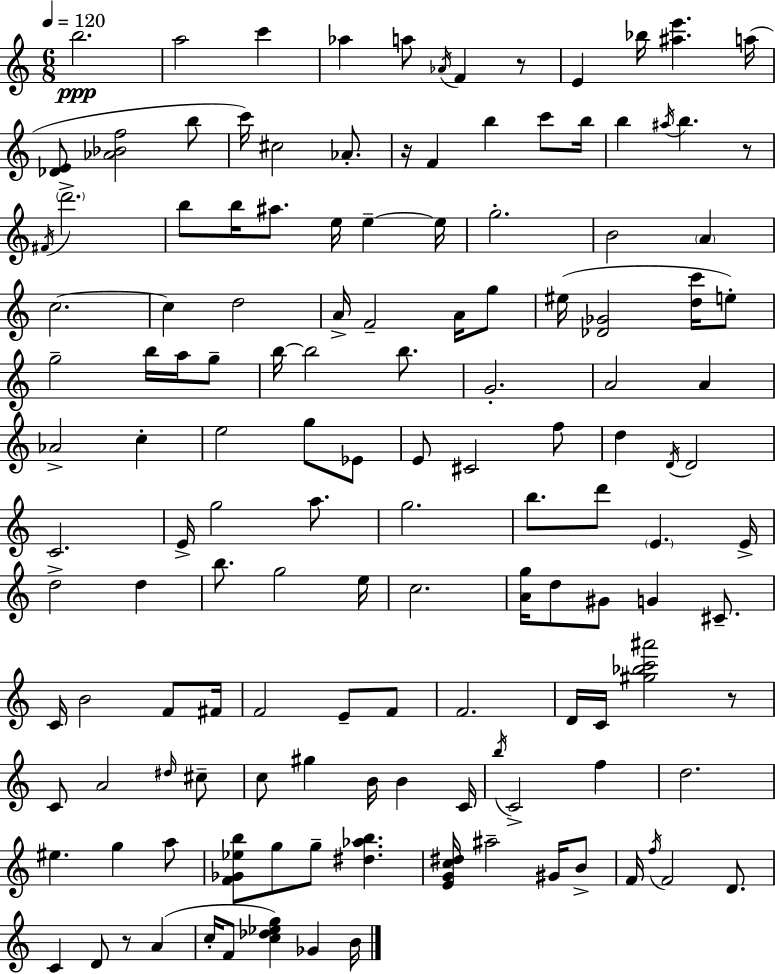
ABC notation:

X:1
T:
M:6/8
L:1/8
Q:1/4=120
K:C
!ppp!b6 | a4 c'2 | _a2 =a {/_A/2} F2 z | E2 _b/2 [^ae']3 (=a/2 |
[_DE] [_A_Bf]4 =b | c'/2) ^c4 ._A3/2 | z/2 F2 b2 c' b/2 | b2 {/^a/2} b3 z |
{/^F/2} !accent!d'6 | b b/2 ^a3/2 e/2 !tenuto!e2- e/2 | .g6 | B4 A2 |
c6- | c2 d4 | !accent!A/2 !tenuto!F4 A/2 g | (^e/2 [_D_G]4 [=dc']/2 .=e) |
!tenuto!g4 b/2 a/2 !tenuto!g | b/2- b4 b3/2 | .G6 | A4 A2 |
!accent!_A4 .c2 | e4 g _E | E ^C4 f | d2 {/D/2} D4 |
C6 | !accent!E/2 g4 a3/2 | g6 | b3/2 d' E3 !accent!E/2 |
!accent!d4 d2 | b3/2 g4 e/2 | c6 | [Ag]/2 d ^G =G2 !tenuto!^C3/2 |
C/2 B4 F ^F/2 | F4 !tenuto!E F | F6 | D/2 C/2 [^g_bc'^a']4 z |
C A4 {^d/2} !tenuto!^c | c ^g2 B/2 B2 C/2 | {/b/2} !accent!C4 f2 | d6 |
^e3 g2 a | [F_G_eb] =g !tenuto!=g [^d_ab]3 | [EGc^d]/2 !tenuto!^a4 ^G/2 !accent!B | F/2 {/f/2} F4 D3/2 |
C2 D z (A2 | .c/2 F [c_d_eg]2) _G2 B/2 |]